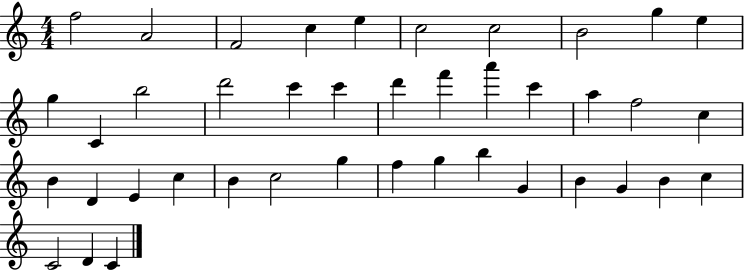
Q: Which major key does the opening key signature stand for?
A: C major